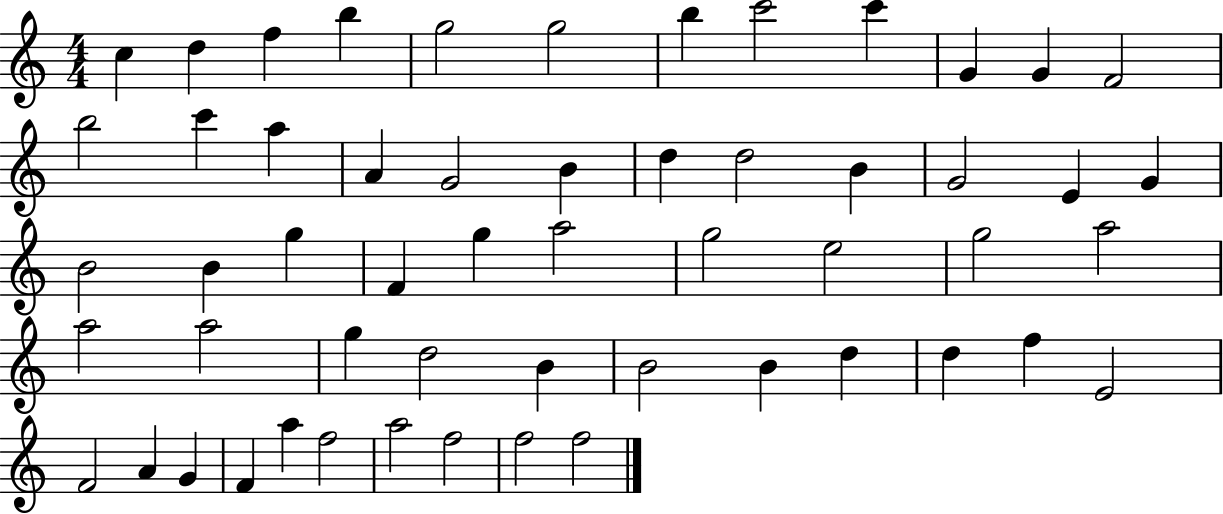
C5/q D5/q F5/q B5/q G5/h G5/h B5/q C6/h C6/q G4/q G4/q F4/h B5/h C6/q A5/q A4/q G4/h B4/q D5/q D5/h B4/q G4/h E4/q G4/q B4/h B4/q G5/q F4/q G5/q A5/h G5/h E5/h G5/h A5/h A5/h A5/h G5/q D5/h B4/q B4/h B4/q D5/q D5/q F5/q E4/h F4/h A4/q G4/q F4/q A5/q F5/h A5/h F5/h F5/h F5/h